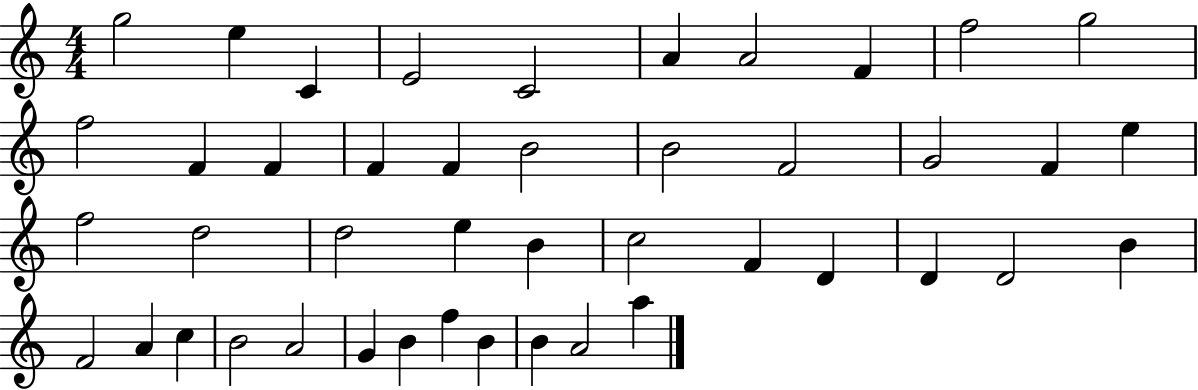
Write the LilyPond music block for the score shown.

{
  \clef treble
  \numericTimeSignature
  \time 4/4
  \key c \major
  g''2 e''4 c'4 | e'2 c'2 | a'4 a'2 f'4 | f''2 g''2 | \break f''2 f'4 f'4 | f'4 f'4 b'2 | b'2 f'2 | g'2 f'4 e''4 | \break f''2 d''2 | d''2 e''4 b'4 | c''2 f'4 d'4 | d'4 d'2 b'4 | \break f'2 a'4 c''4 | b'2 a'2 | g'4 b'4 f''4 b'4 | b'4 a'2 a''4 | \break \bar "|."
}